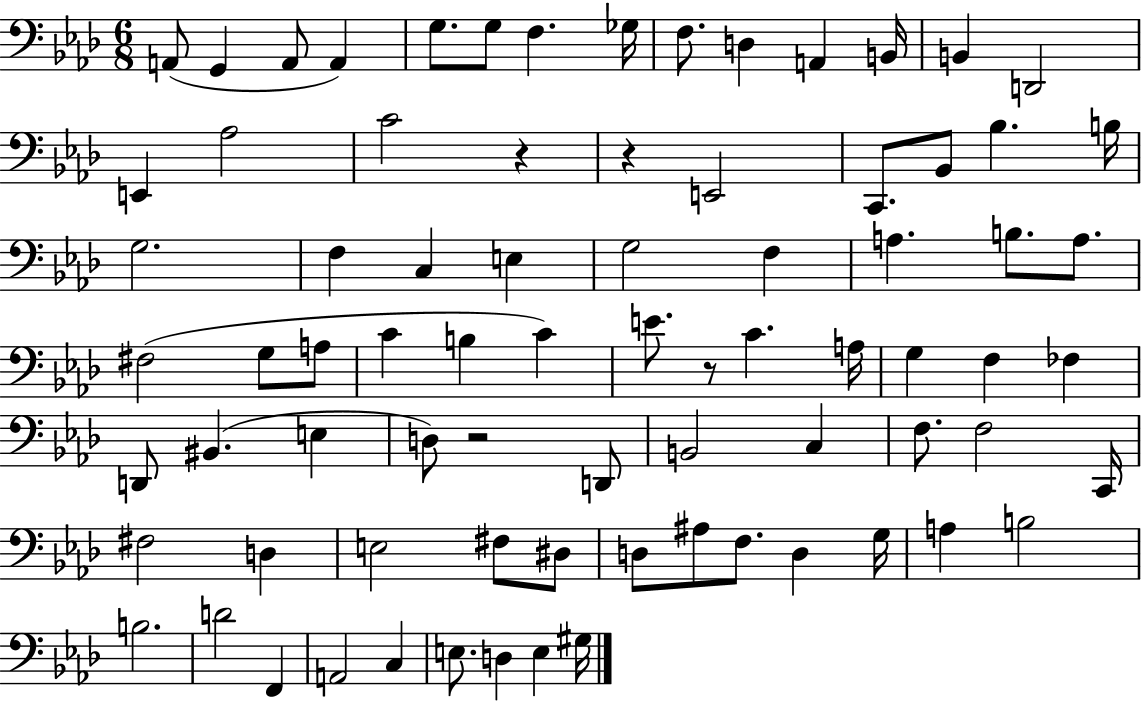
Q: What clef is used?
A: bass